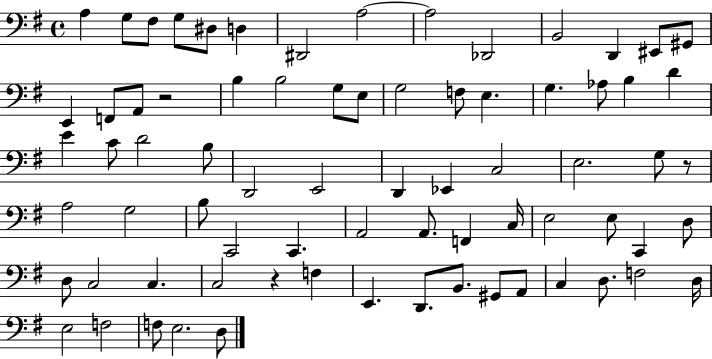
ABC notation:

X:1
T:
M:C
L:1/8
K:G clef=bass
A,2 G, F, G, ^D, =D,2 | ^D,,4 A,4- | A,4 _D,,4 | B,,4 D,,2 ^E,, ^G,, |
E,,2 =F,, A,, z4 | B,2 B,4 G, E, | G,4 =F, E,3 | G,3 _A, B,2 D2 |
E2 C D4 B, | D,,4 E,,4 | D,,2 _E,,2 C,4 | E,6 G, z |
A,4 G,4 | B, C,,4 C,,3 | A,,4 A,,3/2 =F,,2 C,/2 | E,4 E, C,,2 D, |
D, C,4 C,3 | C,4 z2 =F,2 | E,,3 D,,3/2 B,,3/2 ^G,, A,, | C,2 D,3/2 =F,4 D,/2 |
E,4 =F,4 | =F, E,6 D, |]